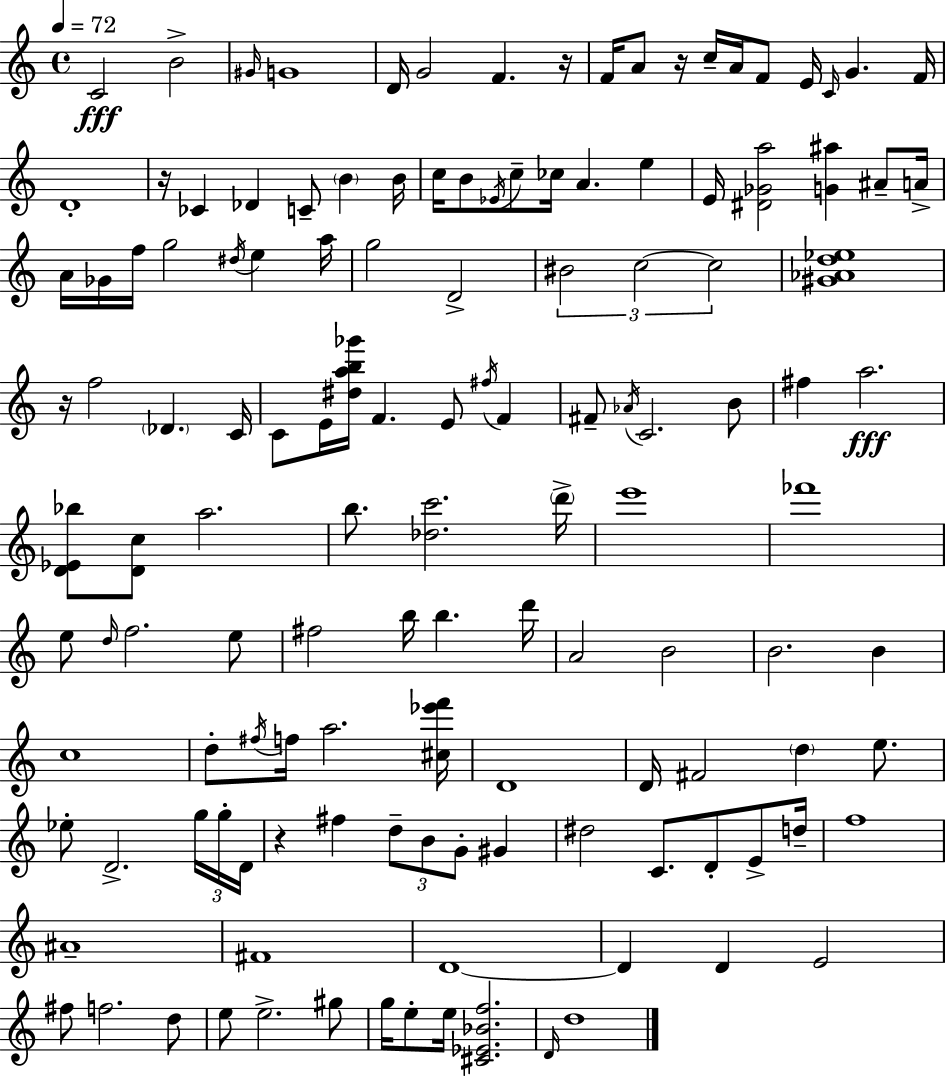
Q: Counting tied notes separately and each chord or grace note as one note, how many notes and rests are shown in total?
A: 133